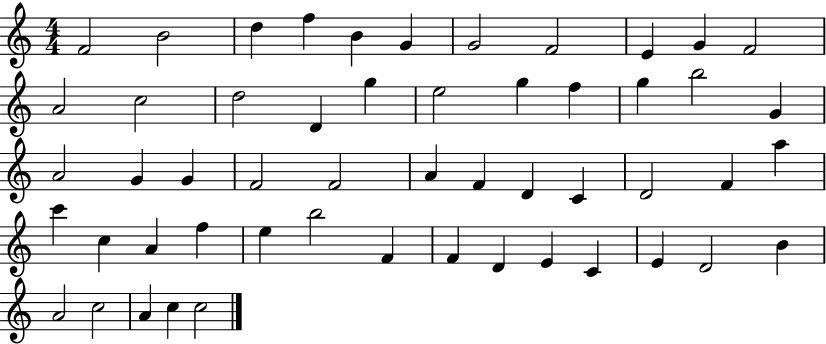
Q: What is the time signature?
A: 4/4